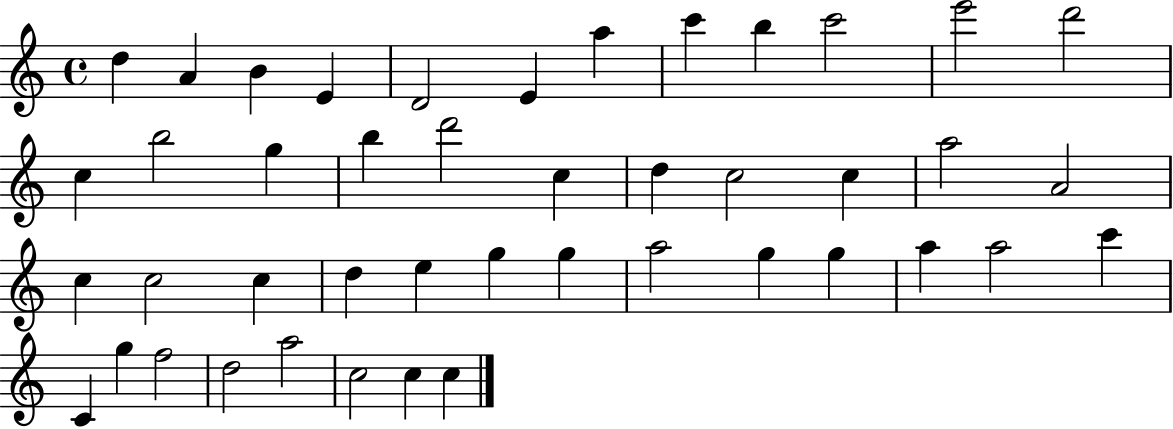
X:1
T:
M:C
L:1/8
K:C
d2 A2 B2 E2 | D4 E2 a2 | c'2 b2 c'4 | e'4 d'4 |
c2 b4 g2 | b2 d'4 c2 | d2 c4 c2 | a4 A4 |
c2 c4 c2 | d2 e2 g2 g2 | a4 g2 g2 | a2 a4 c'2 |
C2 g2 f4 | d4 a4 | c4 c2 c2 |]